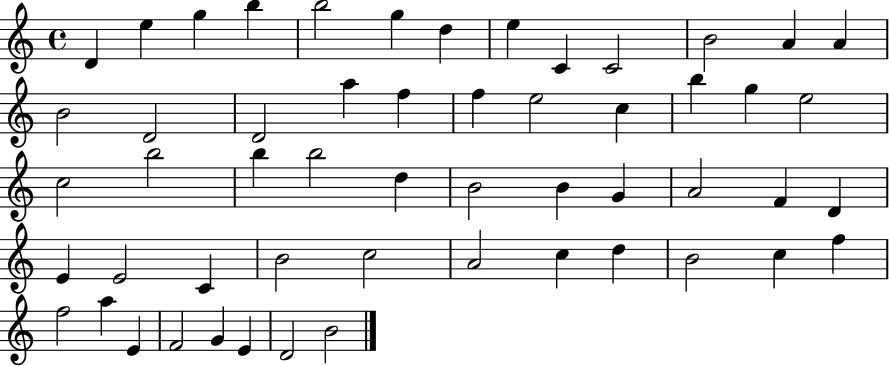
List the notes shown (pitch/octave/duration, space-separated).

D4/q E5/q G5/q B5/q B5/h G5/q D5/q E5/q C4/q C4/h B4/h A4/q A4/q B4/h D4/h D4/h A5/q F5/q F5/q E5/h C5/q B5/q G5/q E5/h C5/h B5/h B5/q B5/h D5/q B4/h B4/q G4/q A4/h F4/q D4/q E4/q E4/h C4/q B4/h C5/h A4/h C5/q D5/q B4/h C5/q F5/q F5/h A5/q E4/q F4/h G4/q E4/q D4/h B4/h